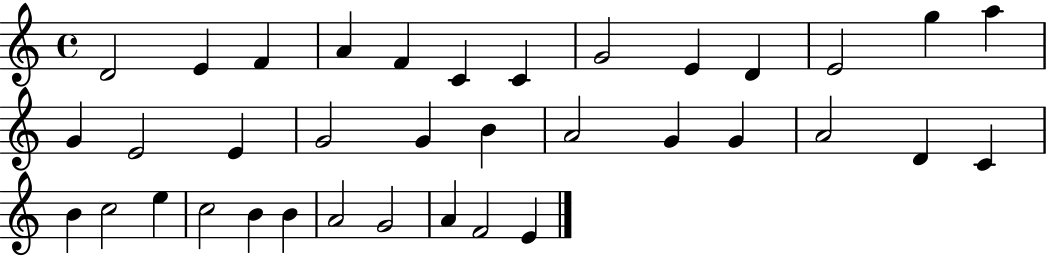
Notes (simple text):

D4/h E4/q F4/q A4/q F4/q C4/q C4/q G4/h E4/q D4/q E4/h G5/q A5/q G4/q E4/h E4/q G4/h G4/q B4/q A4/h G4/q G4/q A4/h D4/q C4/q B4/q C5/h E5/q C5/h B4/q B4/q A4/h G4/h A4/q F4/h E4/q